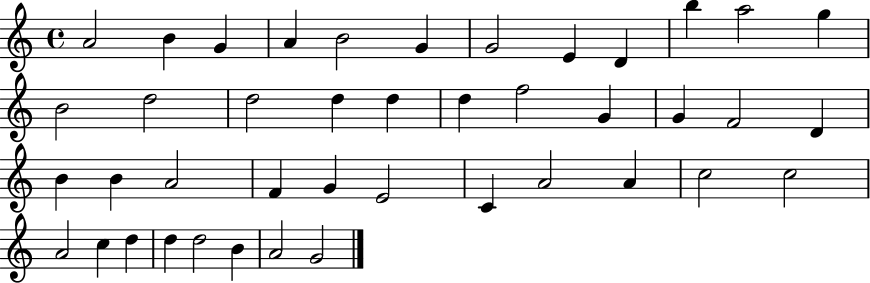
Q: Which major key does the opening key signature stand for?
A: C major